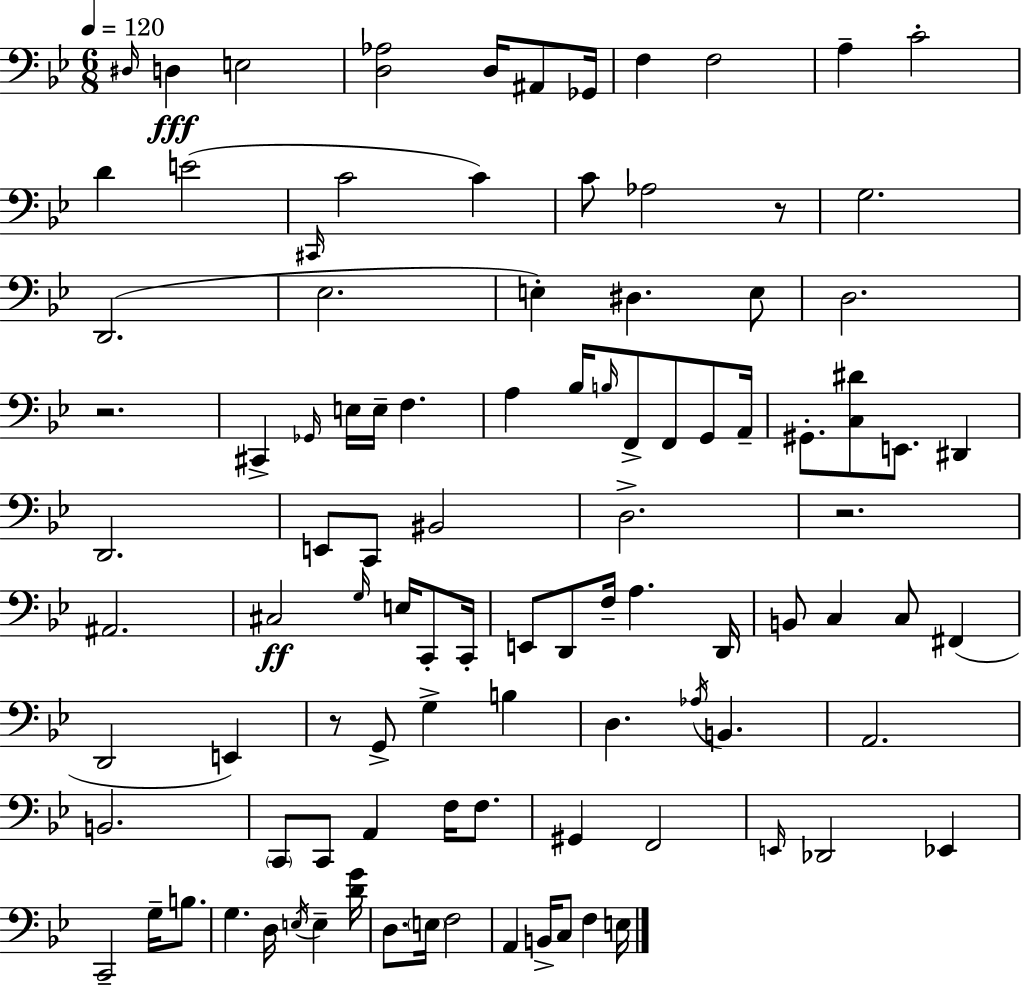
{
  \clef bass
  \numericTimeSignature
  \time 6/8
  \key bes \major
  \tempo 4 = 120
  \grace { dis16 }\fff d4 e2 | <d aes>2 d16 ais,8 ges,16 | f4 f2 | a4-- c'2-. | \break d'4 e'2( | \grace { cis,16 } c'2 c'4) | c'8 aes2 r8 | g2. | \break d,2.( | ees2. | e4-.) dis4. e8 | d2. | \break r2. | cis,4-> \grace { ges,16 } e16 e16-- f4. | a4 bes16 \grace { b16 } f,8-> f,8 g,8 a,16-- | gis,8.-. <c dis'>8 e,8. dis,4 | \break d,2. | e,8 c,8 bis,2 | d2.-> | r2. | \break ais,2. | cis2\ff \grace { g16 } e16 c,8-. c,16-. | e,8 d,8 f16-- a4. d,16 | b,8 c4 c8 fis,4( | \break d,2 e,4) | r8 g,8-> g4-> b4 | d4. \acciaccatura { aes16 } b,4. | a,2. | \break b,2. | \parenthesize c,8 c,8 a,4 f16 f8. | gis,4 f,2 | \grace { e,16 } des,2 ees,4 | \break c,2-- g16-- b8. | g4. d16 \acciaccatura { e16 } e4-- <d' g'>16 | d8. \parenthesize e16 f2 | a,4 b,16-> c8 f4 e16 | \break \bar "|."
}